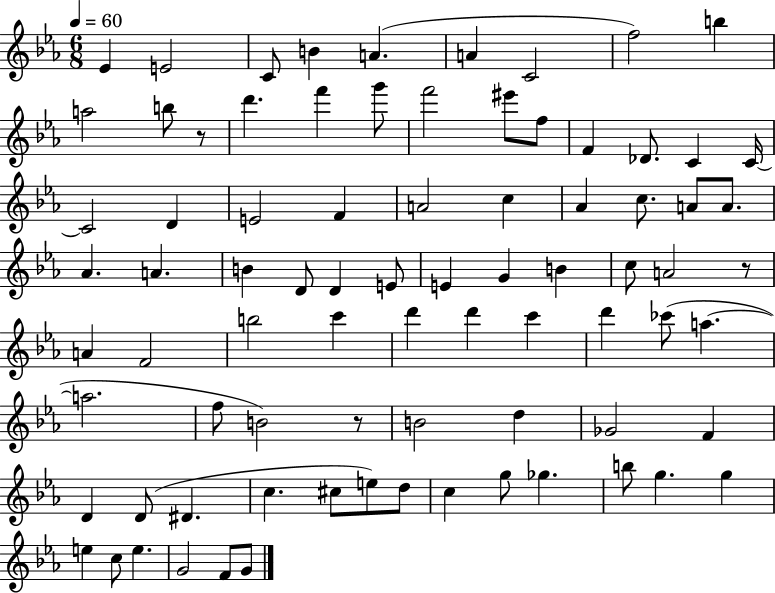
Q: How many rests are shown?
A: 3